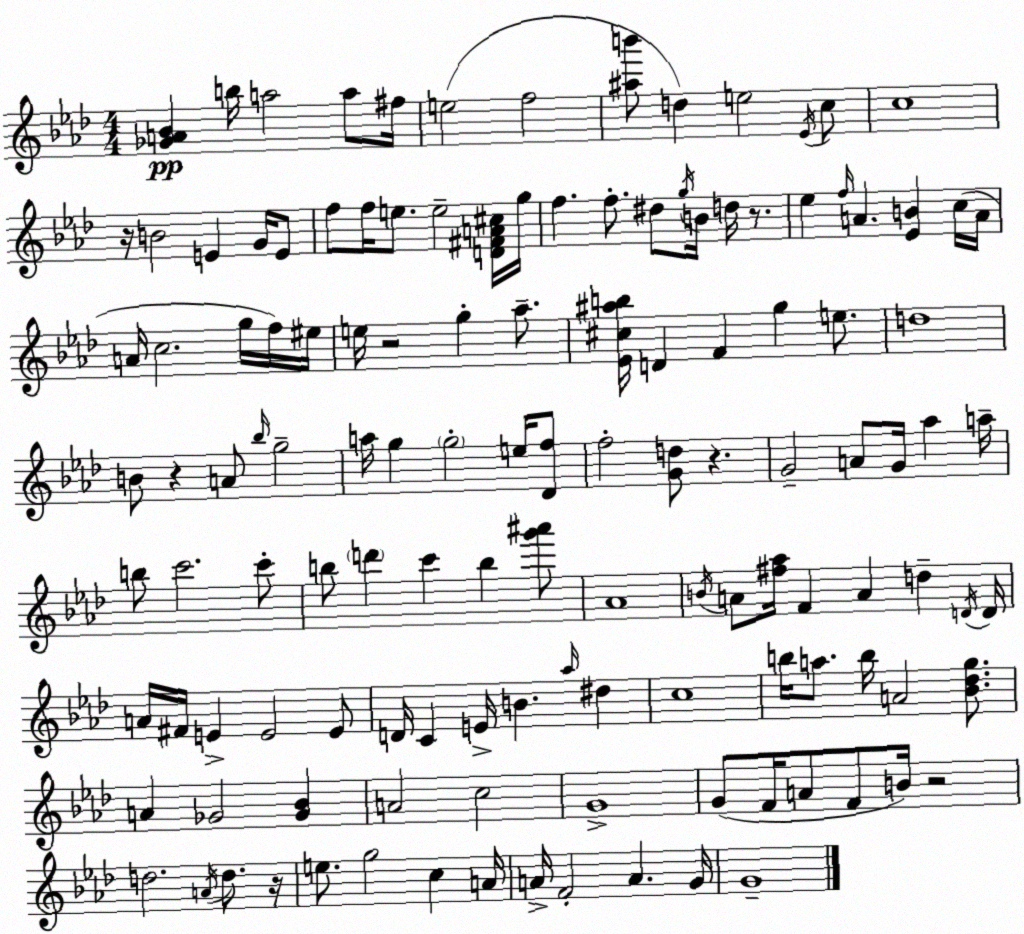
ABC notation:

X:1
T:
M:4/4
L:1/8
K:Fm
!pp![_G=AB]2 =b/2 =a4 =a ^f/2 | (=e4 f4 | [^a=b'] =d2) =e4 {/_E/2} c | c8 |
z/2 =B4 =E2 G/2 =E | f f/2 =e3/2 !tenuto!=e4 [=D^F=A^c]/2 g/2 | f3 .f3/2 ^d {/g/2} =B/2 =d/2 z3/2 | e2 {f/2} =A3 [E=B]2 (c/2 =A/2 |
=A/2 c6 g/2 f/2) ^e/2 | =e/2 z4 .g2 !tenuto!a3/2 | [E^c^a=b]/2 =D2 F2 g2 =e3/2 | =d8 |
=B z2 =A {_b/2} !tenuto!g4 | =a/2 g2 .g4 =e/2 [Df] | .f4 [G=d] z3 | !tenuto!G4 =A G/2 _a2 !tenuto!=a/2 |
=b c'6 .c' | =b =d'2 c'2 =b2 [g'^a'] | A8 | {/=B/2} =A [^f_a]/2 =F2 =A2 !tenuto!=d2 {/=D/2} =D/2 |
=A/2 ^F/2 !accent!=E2 =E4 =E | =D/2 C2 !accent!=E/2 =B3 {a/2} ^d2 | c8 | =b/2 =a3/2 =b/2 =A4 [_Bdg]3/2 |
=A2 _G4 [_GB]2 | =A4 c4 | !accent!G8 | (G F/2 =A F =B/2) z4 |
=d6 {/=A/2} =d3/2 z/2 | =e3/2 g4 c2 =A/2 | !accent!=A/2 .F4 =A3 G/2 | !tenuto!G8 |]